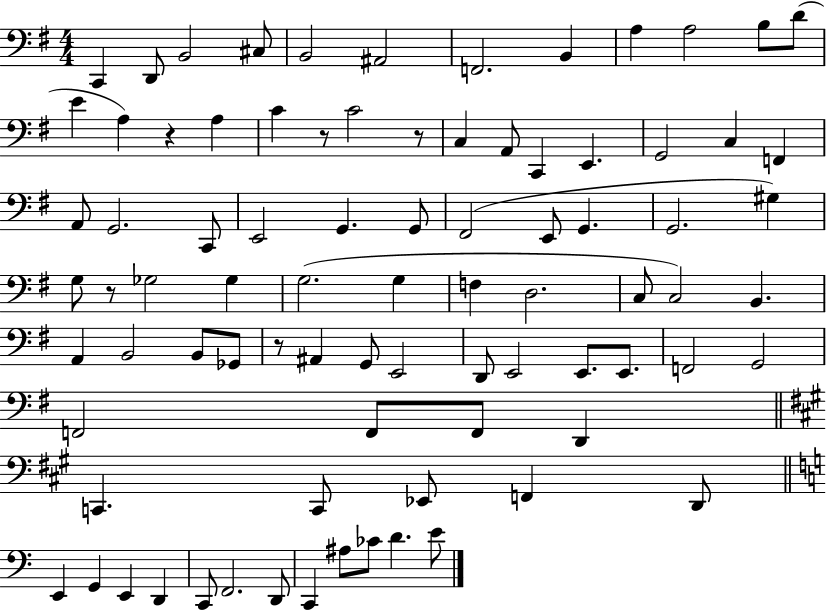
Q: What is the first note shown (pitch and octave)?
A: C2